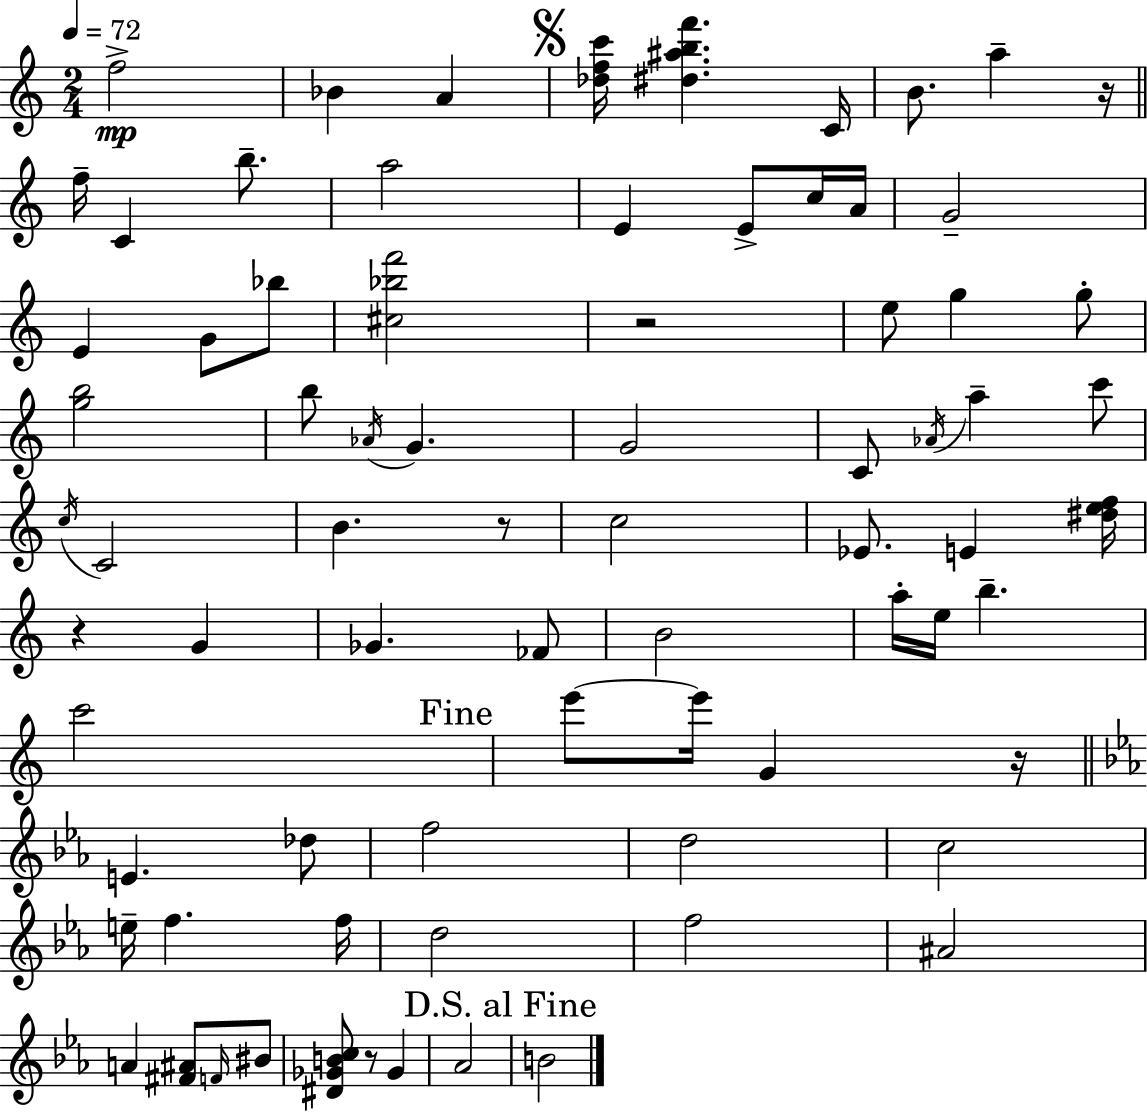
{
  \clef treble
  \numericTimeSignature
  \time 2/4
  \key c \major
  \tempo 4 = 72
  f''2->\mp | bes'4 a'4 | \mark \markup { \musicglyph "scripts.segno" } <des'' f'' c'''>16 <dis'' ais'' b'' f'''>4. c'16 | b'8. a''4-- r16 | \break \bar "||" \break \key a \minor f''16-- c'4 b''8.-- | a''2 | e'4 e'8-> c''16 a'16 | g'2-- | \break e'4 g'8 bes''8 | <cis'' bes'' f'''>2 | r2 | e''8 g''4 g''8-. | \break <g'' b''>2 | b''8 \acciaccatura { aes'16 } g'4. | g'2 | c'8 \acciaccatura { aes'16 } a''4-- c'''8 | \break \acciaccatura { c''16 } c'2 | b'4. r8 | c''2 | ees'8. e'4 <dis'' e'' f''>16 | \break r4 g'4 | ges'4. fes'8 | b'2 | a''16-. e''16 b''4.-- | \break c'''2 | \once \override Score.RehearsalMark.break-visibility = #begin-of-line-invisible \once \override Score.RehearsalMark.self-alignment-X = #RIGHT \mark "Fine" e'''8~ e'''16 g'4 r16 | \bar "||" \break \key ees \major e'4. des''8 | f''2 | d''2 | c''2 | \break e''16-- f''4. f''16 | d''2 | f''2 | ais'2 | \break a'4 <fis' ais'>8 \grace { f'16 } bis'8 | <dis' ges' b' c''>8 r8 ges'4 | aes'2 | b'2 | \break \once \override Score.RehearsalMark.break-visibility = #begin-of-line-invisible \once \override Score.RehearsalMark.self-alignment-X = #RIGHT \mark "D.S. al Fine" \bar "|."
}